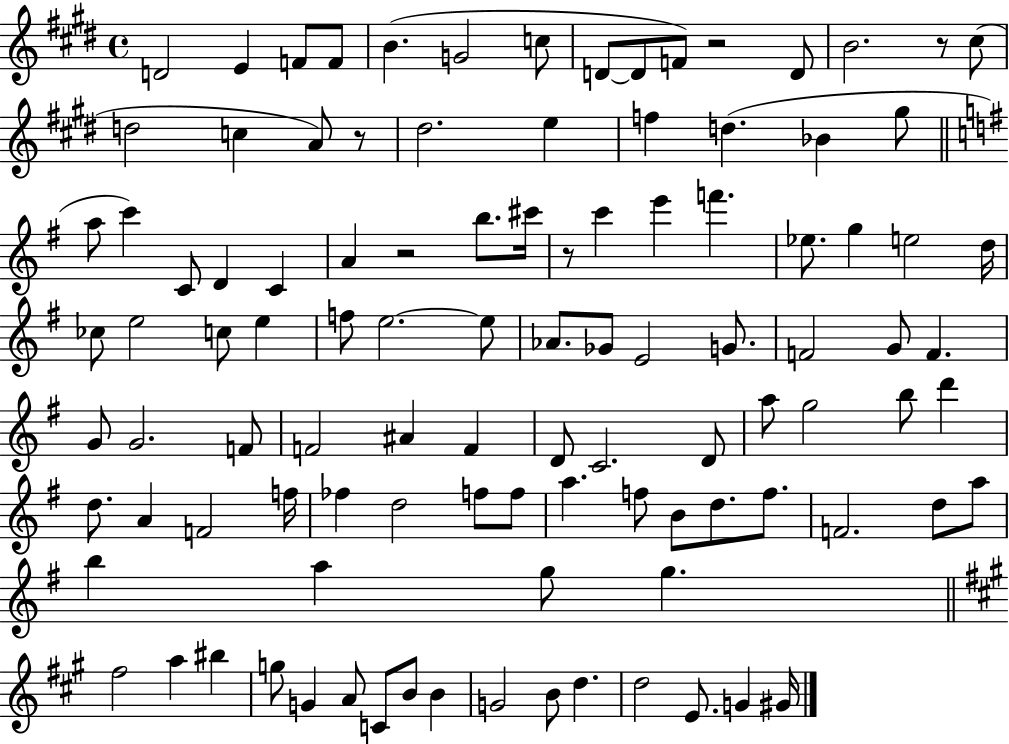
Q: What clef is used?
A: treble